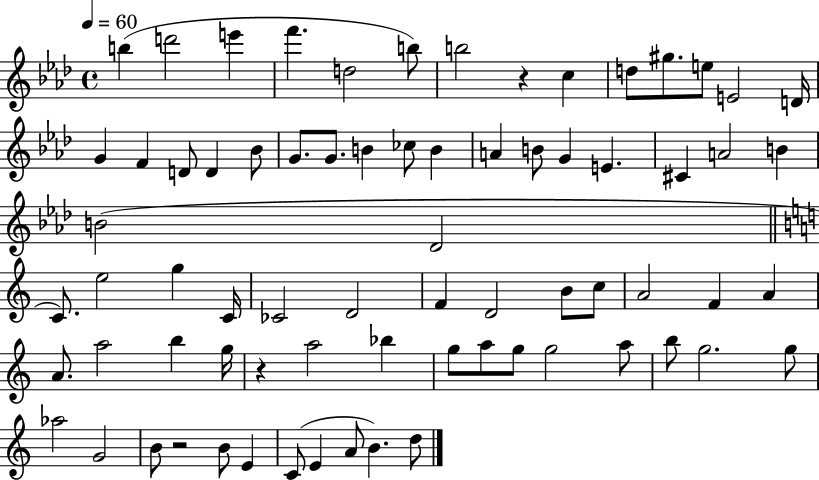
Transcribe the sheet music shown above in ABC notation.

X:1
T:
M:C
L:1/8
Q:1/4=60
K:Ab
(=b2 =d'4 =e'2 | f'3 =d4 =b) | =b4 z2 c2 | =d ^g3/2 =e =E4 =D/2 |
G2 F2 =D =D2 B | G3/2 G3/2 =B2 _c =B2 | =A2 =B G2 =E3 | ^C2 =A4 =B2 |
(=B4 D4 ||
K:C
C3/2) e4 g2 C/2 | _C4 D4 | F2 D4 B c | A4 F2 A2 |
A3/2 a4 b2 g/2 | z2 a4 _b2 | g a g g4 a | b g6 g |
_a4 G4 | B z4 B E2 | (C E2 A B3) d |]